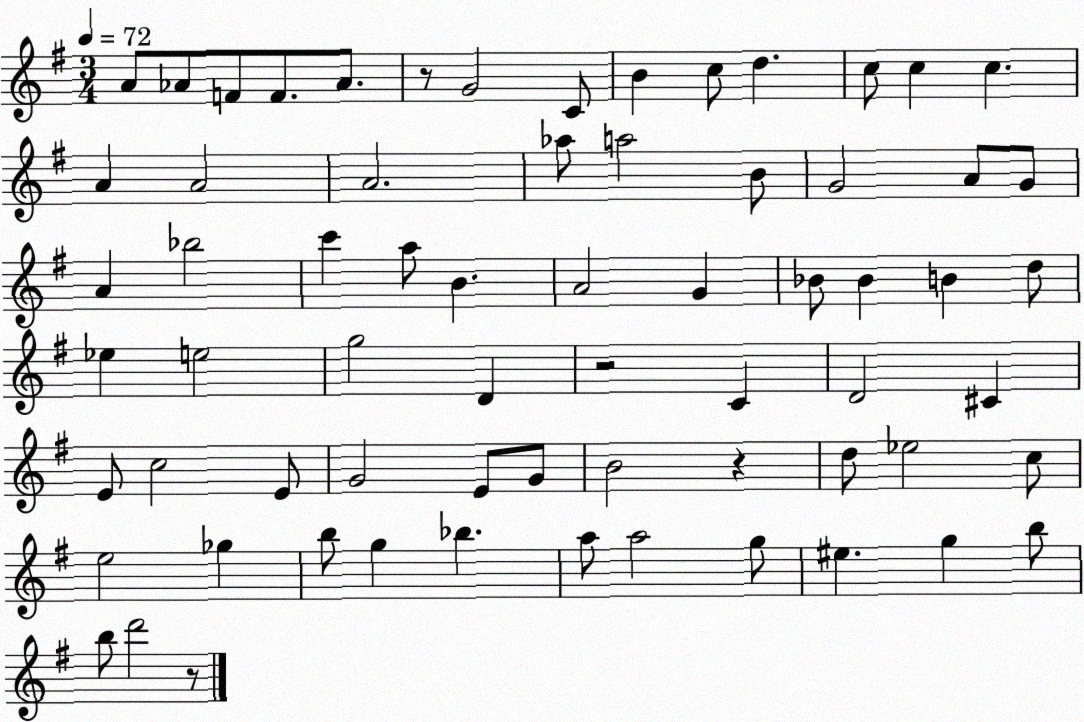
X:1
T:
M:3/4
L:1/8
Q:1/4=72
K:G
A _A =F =F3/2 _A3/2 | z G4 C | B2 c d3 | c c2 c3 |
A2 A4 | A6 | _a =a4 B | G4 A G |
A2 _b4 | c'2 a B3 | A4 G2 | _B _B2 =B2 d |
_e2 =e4 | g4 D2 | z4 C2 | D4 ^C2 |
E c4 E | G4 E G | B4 z2 | d _e4 c |
e4 _g2 | b g2 _b3 | a a4 g | ^e3 g2 b |
b d'4 z |]